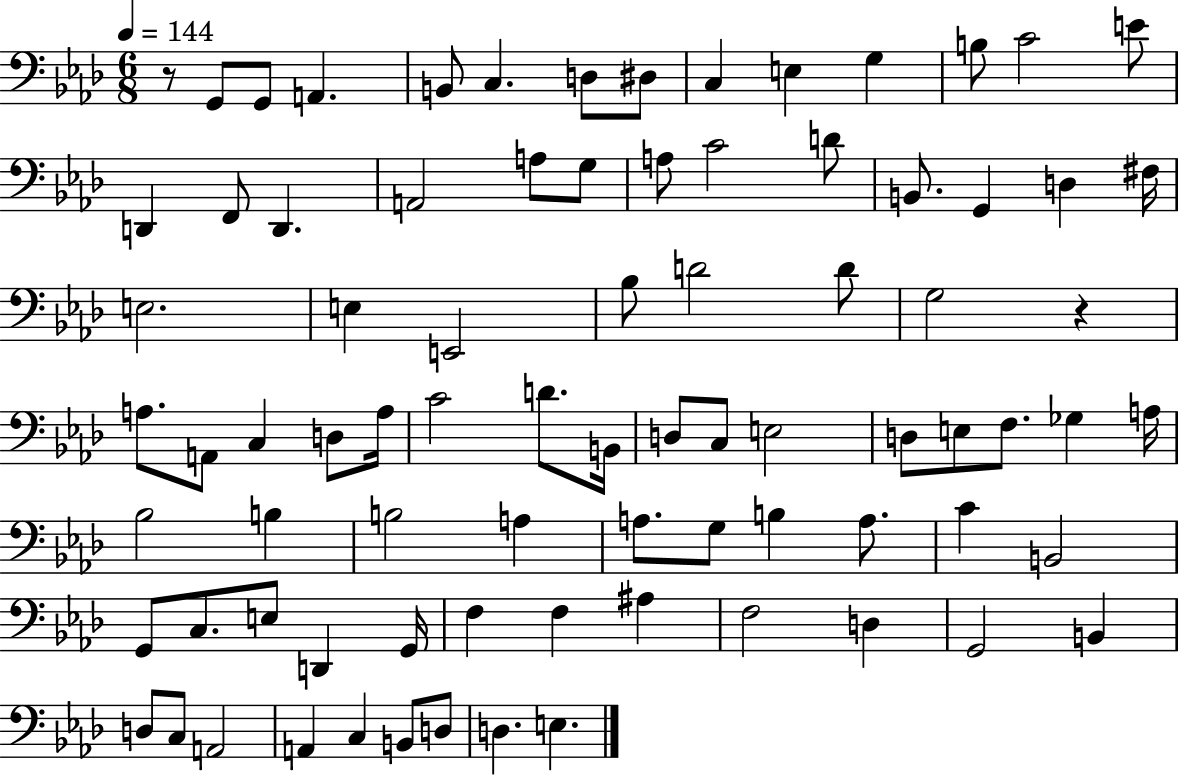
X:1
T:
M:6/8
L:1/8
Q:1/4=144
K:Ab clef=bass
z G,, G,, =A,,3 | =B,, C,3 =D, ^D, | C,2 =E,2 G,2 | =B, C4 =E |
=D,,2 F,, =D,,3 | =A,,4 =A, G, | =A, C4 =D | =B,,3/2 G,,2 =D,2 ^F,/2 |
=E,6 | =E,2 =E,,4 | B, =D4 =D | G,4 z2 |
=A,3/2 =A,, C,2 =D, =A,/2 | C4 =D3/2 =B,,/2 | =D, C, =E,4 | =D, =E, F,3/2 _G,2 =A,/2 |
B,4 =B,2 | =B,4 =A,2 | =A,3/2 G, =B,2 =A,3/2 | C2 =B,,4 |
G,, C,3/2 =E, =D,,2 G,,/2 | F,2 F,2 ^A,2 | F,4 =D,2 | G,,4 =B,,2 |
=D, C, =A,,4 | =A,,2 C,2 =B,, =D, | =D,3 =E,3 |]